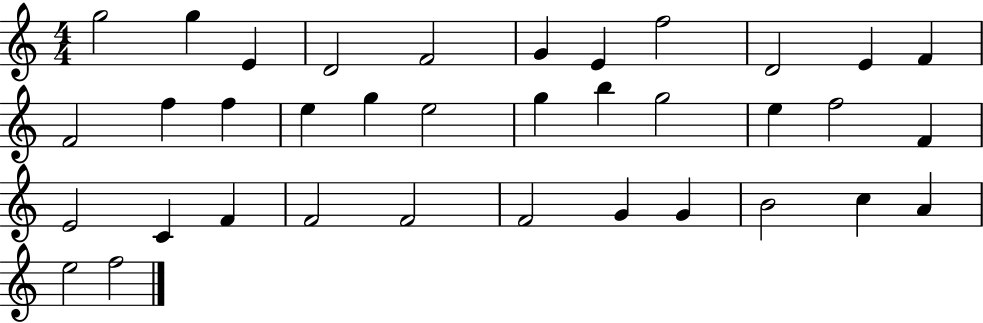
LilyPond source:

{
  \clef treble
  \numericTimeSignature
  \time 4/4
  \key c \major
  g''2 g''4 e'4 | d'2 f'2 | g'4 e'4 f''2 | d'2 e'4 f'4 | \break f'2 f''4 f''4 | e''4 g''4 e''2 | g''4 b''4 g''2 | e''4 f''2 f'4 | \break e'2 c'4 f'4 | f'2 f'2 | f'2 g'4 g'4 | b'2 c''4 a'4 | \break e''2 f''2 | \bar "|."
}